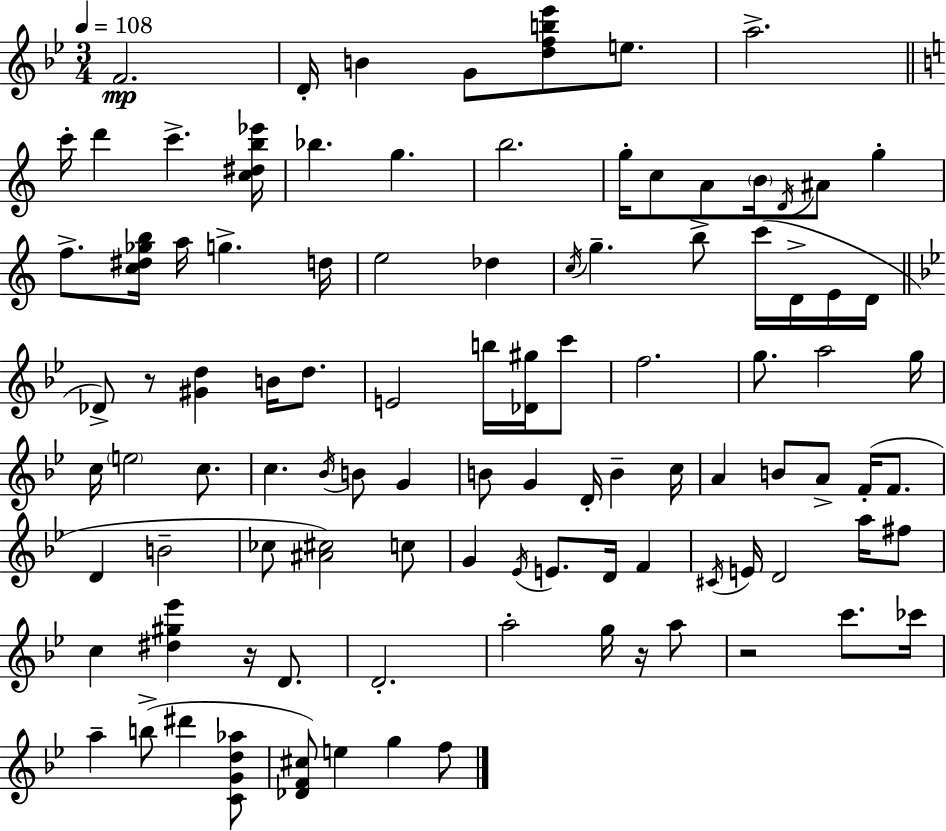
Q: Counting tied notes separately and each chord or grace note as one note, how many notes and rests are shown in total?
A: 100